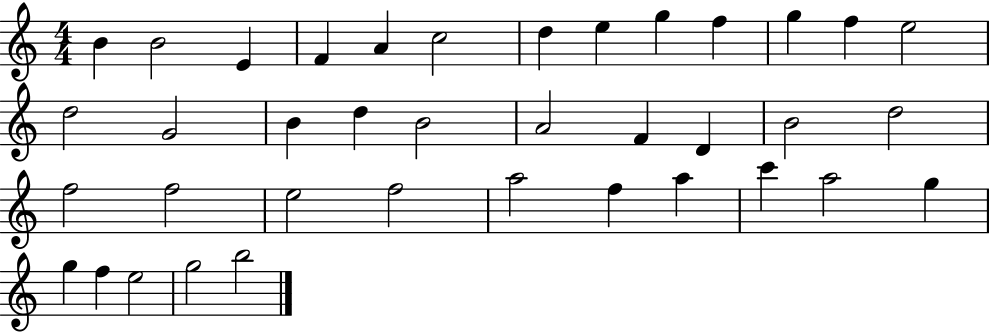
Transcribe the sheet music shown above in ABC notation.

X:1
T:
M:4/4
L:1/8
K:C
B2 B4 E2 | F2 A2 c4 | d2 e2 g2 f2 | g2 f2 e4 |
d4 G4 | B2 d2 B4 | A4 F2 D2 | B4 d4 |
f4 f4 | e4 f4 | a4 f2 a2 | c'2 a4 g2 |
g2 f2 e4 | g4 b4 |]